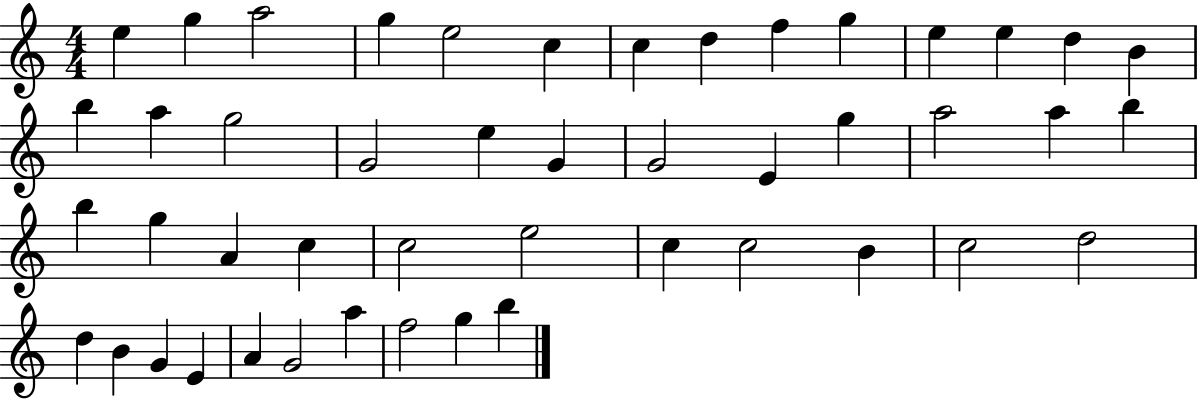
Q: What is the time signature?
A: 4/4